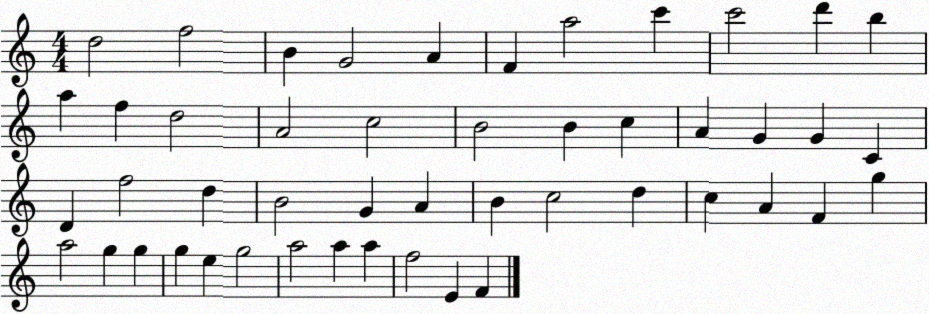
X:1
T:
M:4/4
L:1/8
K:C
d4 f4 | B2 G4 A2 | F2 a4 c'2 | c'4 d'2 b2 |
a2 f2 d4 | A4 c4 | B4 B2 c2 | A2 G2 G2 C2 |
D2 f4 d2 | B4 G2 A2 | B2 c4 d2 | c2 A2 F2 g2 |
a4 g2 g2 | g2 e2 g4 | a4 a2 a2 | f4 E2 F2 |]